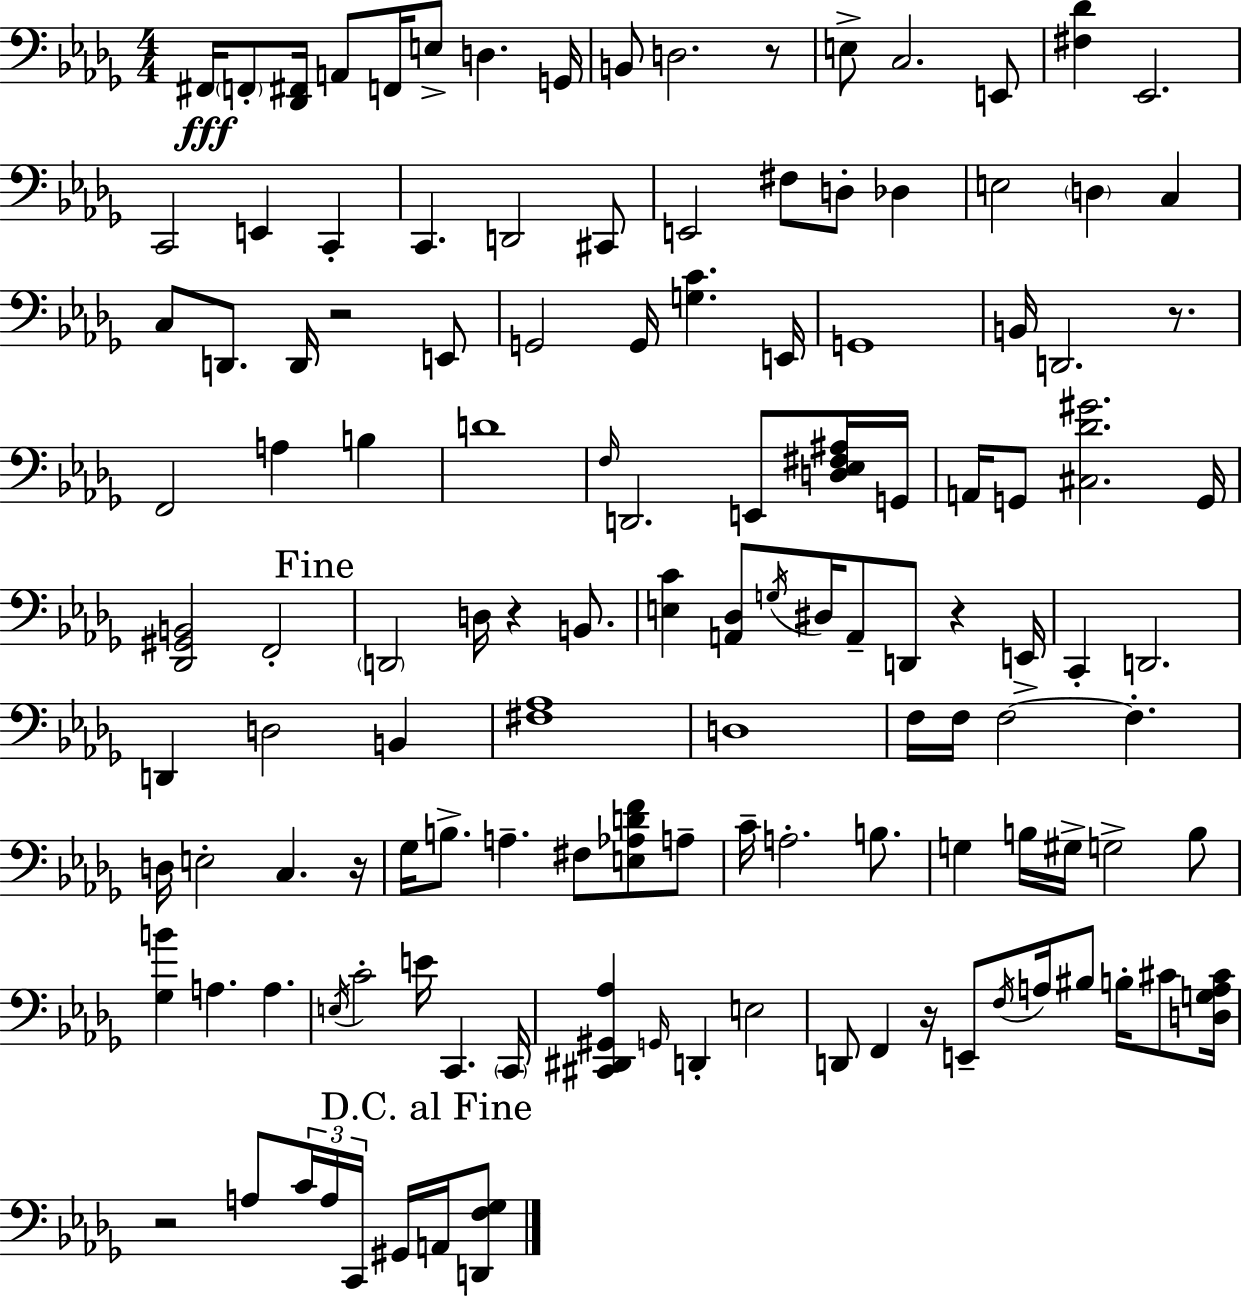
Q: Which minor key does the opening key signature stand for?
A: Bb minor